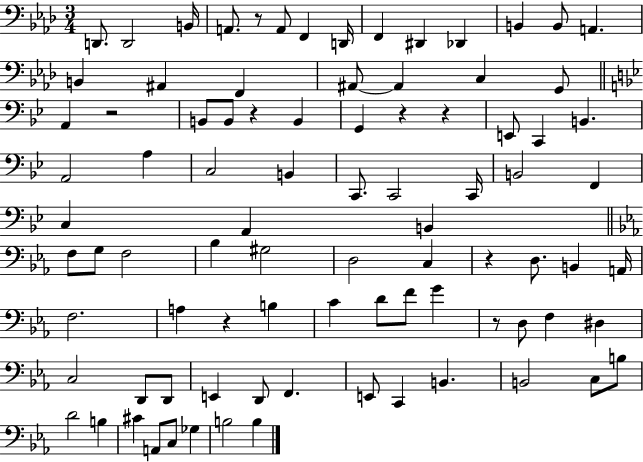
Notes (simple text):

D2/e. D2/h B2/s A2/e. R/e A2/e F2/q D2/s F2/q D#2/q Db2/q B2/q B2/e A2/q. B2/q A#2/q F2/q A#2/e A#2/q C3/q G2/e A2/q R/h B2/e B2/e R/q B2/q G2/q R/q R/q E2/e C2/q B2/q. A2/h A3/q C3/h B2/q C2/e. C2/h C2/s B2/h F2/q C3/q A2/q B2/q F3/e G3/e F3/h Bb3/q G#3/h D3/h C3/q R/q D3/e. B2/q A2/s F3/h. A3/q R/q B3/q C4/q D4/e F4/e G4/q R/e D3/e F3/q D#3/q C3/h D2/e D2/e E2/q D2/e F2/q. E2/e C2/q B2/q. B2/h C3/e B3/e D4/h B3/q C#4/q A2/e C3/e Gb3/q B3/h B3/q